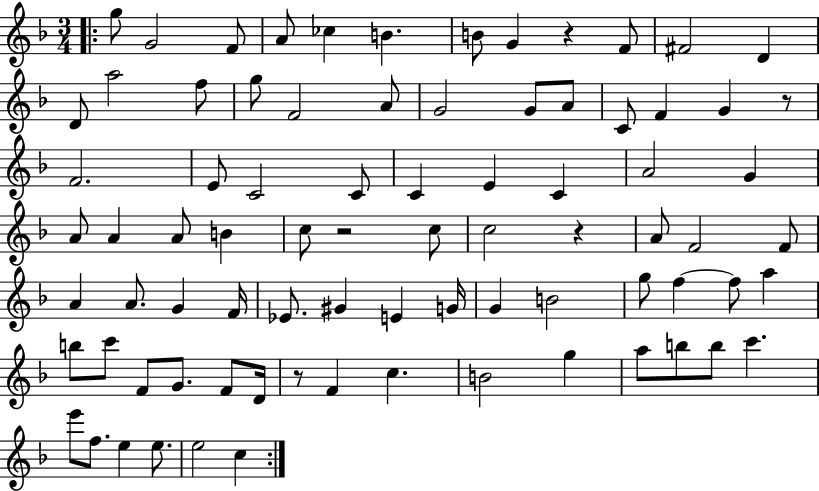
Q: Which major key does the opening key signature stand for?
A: F major